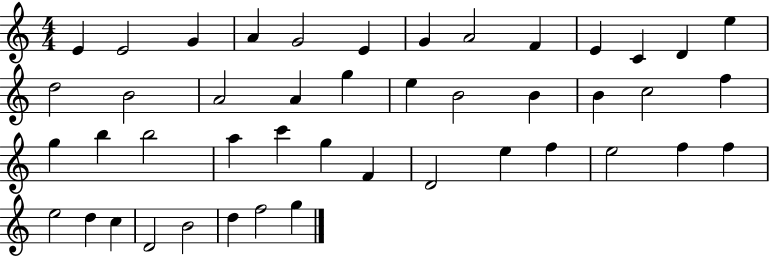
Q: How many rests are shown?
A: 0